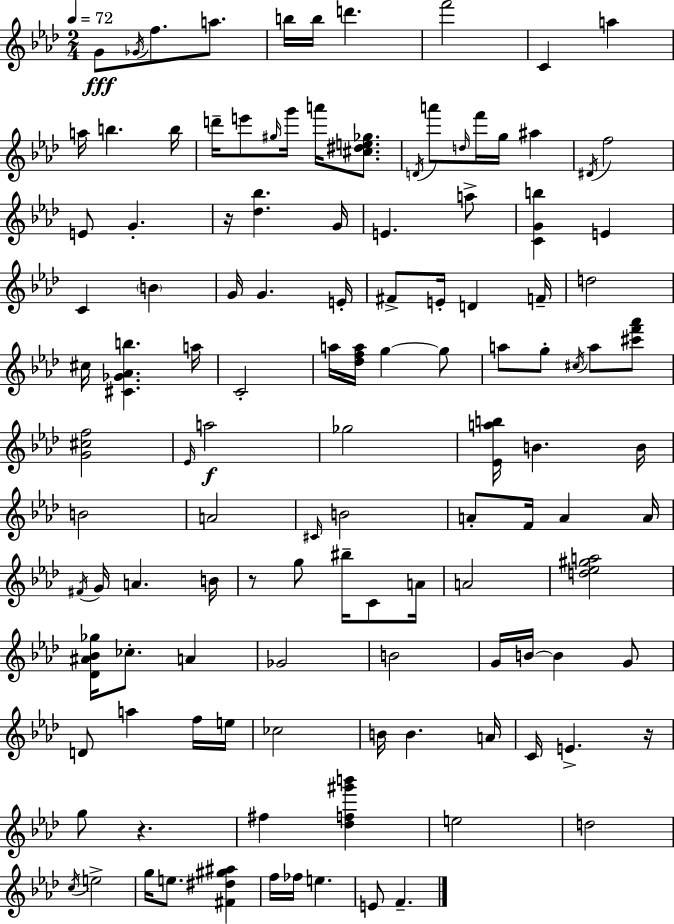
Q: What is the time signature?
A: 2/4